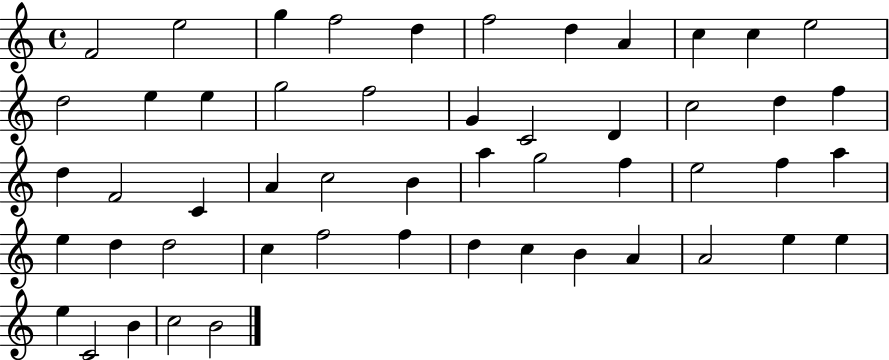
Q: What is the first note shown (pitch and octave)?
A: F4